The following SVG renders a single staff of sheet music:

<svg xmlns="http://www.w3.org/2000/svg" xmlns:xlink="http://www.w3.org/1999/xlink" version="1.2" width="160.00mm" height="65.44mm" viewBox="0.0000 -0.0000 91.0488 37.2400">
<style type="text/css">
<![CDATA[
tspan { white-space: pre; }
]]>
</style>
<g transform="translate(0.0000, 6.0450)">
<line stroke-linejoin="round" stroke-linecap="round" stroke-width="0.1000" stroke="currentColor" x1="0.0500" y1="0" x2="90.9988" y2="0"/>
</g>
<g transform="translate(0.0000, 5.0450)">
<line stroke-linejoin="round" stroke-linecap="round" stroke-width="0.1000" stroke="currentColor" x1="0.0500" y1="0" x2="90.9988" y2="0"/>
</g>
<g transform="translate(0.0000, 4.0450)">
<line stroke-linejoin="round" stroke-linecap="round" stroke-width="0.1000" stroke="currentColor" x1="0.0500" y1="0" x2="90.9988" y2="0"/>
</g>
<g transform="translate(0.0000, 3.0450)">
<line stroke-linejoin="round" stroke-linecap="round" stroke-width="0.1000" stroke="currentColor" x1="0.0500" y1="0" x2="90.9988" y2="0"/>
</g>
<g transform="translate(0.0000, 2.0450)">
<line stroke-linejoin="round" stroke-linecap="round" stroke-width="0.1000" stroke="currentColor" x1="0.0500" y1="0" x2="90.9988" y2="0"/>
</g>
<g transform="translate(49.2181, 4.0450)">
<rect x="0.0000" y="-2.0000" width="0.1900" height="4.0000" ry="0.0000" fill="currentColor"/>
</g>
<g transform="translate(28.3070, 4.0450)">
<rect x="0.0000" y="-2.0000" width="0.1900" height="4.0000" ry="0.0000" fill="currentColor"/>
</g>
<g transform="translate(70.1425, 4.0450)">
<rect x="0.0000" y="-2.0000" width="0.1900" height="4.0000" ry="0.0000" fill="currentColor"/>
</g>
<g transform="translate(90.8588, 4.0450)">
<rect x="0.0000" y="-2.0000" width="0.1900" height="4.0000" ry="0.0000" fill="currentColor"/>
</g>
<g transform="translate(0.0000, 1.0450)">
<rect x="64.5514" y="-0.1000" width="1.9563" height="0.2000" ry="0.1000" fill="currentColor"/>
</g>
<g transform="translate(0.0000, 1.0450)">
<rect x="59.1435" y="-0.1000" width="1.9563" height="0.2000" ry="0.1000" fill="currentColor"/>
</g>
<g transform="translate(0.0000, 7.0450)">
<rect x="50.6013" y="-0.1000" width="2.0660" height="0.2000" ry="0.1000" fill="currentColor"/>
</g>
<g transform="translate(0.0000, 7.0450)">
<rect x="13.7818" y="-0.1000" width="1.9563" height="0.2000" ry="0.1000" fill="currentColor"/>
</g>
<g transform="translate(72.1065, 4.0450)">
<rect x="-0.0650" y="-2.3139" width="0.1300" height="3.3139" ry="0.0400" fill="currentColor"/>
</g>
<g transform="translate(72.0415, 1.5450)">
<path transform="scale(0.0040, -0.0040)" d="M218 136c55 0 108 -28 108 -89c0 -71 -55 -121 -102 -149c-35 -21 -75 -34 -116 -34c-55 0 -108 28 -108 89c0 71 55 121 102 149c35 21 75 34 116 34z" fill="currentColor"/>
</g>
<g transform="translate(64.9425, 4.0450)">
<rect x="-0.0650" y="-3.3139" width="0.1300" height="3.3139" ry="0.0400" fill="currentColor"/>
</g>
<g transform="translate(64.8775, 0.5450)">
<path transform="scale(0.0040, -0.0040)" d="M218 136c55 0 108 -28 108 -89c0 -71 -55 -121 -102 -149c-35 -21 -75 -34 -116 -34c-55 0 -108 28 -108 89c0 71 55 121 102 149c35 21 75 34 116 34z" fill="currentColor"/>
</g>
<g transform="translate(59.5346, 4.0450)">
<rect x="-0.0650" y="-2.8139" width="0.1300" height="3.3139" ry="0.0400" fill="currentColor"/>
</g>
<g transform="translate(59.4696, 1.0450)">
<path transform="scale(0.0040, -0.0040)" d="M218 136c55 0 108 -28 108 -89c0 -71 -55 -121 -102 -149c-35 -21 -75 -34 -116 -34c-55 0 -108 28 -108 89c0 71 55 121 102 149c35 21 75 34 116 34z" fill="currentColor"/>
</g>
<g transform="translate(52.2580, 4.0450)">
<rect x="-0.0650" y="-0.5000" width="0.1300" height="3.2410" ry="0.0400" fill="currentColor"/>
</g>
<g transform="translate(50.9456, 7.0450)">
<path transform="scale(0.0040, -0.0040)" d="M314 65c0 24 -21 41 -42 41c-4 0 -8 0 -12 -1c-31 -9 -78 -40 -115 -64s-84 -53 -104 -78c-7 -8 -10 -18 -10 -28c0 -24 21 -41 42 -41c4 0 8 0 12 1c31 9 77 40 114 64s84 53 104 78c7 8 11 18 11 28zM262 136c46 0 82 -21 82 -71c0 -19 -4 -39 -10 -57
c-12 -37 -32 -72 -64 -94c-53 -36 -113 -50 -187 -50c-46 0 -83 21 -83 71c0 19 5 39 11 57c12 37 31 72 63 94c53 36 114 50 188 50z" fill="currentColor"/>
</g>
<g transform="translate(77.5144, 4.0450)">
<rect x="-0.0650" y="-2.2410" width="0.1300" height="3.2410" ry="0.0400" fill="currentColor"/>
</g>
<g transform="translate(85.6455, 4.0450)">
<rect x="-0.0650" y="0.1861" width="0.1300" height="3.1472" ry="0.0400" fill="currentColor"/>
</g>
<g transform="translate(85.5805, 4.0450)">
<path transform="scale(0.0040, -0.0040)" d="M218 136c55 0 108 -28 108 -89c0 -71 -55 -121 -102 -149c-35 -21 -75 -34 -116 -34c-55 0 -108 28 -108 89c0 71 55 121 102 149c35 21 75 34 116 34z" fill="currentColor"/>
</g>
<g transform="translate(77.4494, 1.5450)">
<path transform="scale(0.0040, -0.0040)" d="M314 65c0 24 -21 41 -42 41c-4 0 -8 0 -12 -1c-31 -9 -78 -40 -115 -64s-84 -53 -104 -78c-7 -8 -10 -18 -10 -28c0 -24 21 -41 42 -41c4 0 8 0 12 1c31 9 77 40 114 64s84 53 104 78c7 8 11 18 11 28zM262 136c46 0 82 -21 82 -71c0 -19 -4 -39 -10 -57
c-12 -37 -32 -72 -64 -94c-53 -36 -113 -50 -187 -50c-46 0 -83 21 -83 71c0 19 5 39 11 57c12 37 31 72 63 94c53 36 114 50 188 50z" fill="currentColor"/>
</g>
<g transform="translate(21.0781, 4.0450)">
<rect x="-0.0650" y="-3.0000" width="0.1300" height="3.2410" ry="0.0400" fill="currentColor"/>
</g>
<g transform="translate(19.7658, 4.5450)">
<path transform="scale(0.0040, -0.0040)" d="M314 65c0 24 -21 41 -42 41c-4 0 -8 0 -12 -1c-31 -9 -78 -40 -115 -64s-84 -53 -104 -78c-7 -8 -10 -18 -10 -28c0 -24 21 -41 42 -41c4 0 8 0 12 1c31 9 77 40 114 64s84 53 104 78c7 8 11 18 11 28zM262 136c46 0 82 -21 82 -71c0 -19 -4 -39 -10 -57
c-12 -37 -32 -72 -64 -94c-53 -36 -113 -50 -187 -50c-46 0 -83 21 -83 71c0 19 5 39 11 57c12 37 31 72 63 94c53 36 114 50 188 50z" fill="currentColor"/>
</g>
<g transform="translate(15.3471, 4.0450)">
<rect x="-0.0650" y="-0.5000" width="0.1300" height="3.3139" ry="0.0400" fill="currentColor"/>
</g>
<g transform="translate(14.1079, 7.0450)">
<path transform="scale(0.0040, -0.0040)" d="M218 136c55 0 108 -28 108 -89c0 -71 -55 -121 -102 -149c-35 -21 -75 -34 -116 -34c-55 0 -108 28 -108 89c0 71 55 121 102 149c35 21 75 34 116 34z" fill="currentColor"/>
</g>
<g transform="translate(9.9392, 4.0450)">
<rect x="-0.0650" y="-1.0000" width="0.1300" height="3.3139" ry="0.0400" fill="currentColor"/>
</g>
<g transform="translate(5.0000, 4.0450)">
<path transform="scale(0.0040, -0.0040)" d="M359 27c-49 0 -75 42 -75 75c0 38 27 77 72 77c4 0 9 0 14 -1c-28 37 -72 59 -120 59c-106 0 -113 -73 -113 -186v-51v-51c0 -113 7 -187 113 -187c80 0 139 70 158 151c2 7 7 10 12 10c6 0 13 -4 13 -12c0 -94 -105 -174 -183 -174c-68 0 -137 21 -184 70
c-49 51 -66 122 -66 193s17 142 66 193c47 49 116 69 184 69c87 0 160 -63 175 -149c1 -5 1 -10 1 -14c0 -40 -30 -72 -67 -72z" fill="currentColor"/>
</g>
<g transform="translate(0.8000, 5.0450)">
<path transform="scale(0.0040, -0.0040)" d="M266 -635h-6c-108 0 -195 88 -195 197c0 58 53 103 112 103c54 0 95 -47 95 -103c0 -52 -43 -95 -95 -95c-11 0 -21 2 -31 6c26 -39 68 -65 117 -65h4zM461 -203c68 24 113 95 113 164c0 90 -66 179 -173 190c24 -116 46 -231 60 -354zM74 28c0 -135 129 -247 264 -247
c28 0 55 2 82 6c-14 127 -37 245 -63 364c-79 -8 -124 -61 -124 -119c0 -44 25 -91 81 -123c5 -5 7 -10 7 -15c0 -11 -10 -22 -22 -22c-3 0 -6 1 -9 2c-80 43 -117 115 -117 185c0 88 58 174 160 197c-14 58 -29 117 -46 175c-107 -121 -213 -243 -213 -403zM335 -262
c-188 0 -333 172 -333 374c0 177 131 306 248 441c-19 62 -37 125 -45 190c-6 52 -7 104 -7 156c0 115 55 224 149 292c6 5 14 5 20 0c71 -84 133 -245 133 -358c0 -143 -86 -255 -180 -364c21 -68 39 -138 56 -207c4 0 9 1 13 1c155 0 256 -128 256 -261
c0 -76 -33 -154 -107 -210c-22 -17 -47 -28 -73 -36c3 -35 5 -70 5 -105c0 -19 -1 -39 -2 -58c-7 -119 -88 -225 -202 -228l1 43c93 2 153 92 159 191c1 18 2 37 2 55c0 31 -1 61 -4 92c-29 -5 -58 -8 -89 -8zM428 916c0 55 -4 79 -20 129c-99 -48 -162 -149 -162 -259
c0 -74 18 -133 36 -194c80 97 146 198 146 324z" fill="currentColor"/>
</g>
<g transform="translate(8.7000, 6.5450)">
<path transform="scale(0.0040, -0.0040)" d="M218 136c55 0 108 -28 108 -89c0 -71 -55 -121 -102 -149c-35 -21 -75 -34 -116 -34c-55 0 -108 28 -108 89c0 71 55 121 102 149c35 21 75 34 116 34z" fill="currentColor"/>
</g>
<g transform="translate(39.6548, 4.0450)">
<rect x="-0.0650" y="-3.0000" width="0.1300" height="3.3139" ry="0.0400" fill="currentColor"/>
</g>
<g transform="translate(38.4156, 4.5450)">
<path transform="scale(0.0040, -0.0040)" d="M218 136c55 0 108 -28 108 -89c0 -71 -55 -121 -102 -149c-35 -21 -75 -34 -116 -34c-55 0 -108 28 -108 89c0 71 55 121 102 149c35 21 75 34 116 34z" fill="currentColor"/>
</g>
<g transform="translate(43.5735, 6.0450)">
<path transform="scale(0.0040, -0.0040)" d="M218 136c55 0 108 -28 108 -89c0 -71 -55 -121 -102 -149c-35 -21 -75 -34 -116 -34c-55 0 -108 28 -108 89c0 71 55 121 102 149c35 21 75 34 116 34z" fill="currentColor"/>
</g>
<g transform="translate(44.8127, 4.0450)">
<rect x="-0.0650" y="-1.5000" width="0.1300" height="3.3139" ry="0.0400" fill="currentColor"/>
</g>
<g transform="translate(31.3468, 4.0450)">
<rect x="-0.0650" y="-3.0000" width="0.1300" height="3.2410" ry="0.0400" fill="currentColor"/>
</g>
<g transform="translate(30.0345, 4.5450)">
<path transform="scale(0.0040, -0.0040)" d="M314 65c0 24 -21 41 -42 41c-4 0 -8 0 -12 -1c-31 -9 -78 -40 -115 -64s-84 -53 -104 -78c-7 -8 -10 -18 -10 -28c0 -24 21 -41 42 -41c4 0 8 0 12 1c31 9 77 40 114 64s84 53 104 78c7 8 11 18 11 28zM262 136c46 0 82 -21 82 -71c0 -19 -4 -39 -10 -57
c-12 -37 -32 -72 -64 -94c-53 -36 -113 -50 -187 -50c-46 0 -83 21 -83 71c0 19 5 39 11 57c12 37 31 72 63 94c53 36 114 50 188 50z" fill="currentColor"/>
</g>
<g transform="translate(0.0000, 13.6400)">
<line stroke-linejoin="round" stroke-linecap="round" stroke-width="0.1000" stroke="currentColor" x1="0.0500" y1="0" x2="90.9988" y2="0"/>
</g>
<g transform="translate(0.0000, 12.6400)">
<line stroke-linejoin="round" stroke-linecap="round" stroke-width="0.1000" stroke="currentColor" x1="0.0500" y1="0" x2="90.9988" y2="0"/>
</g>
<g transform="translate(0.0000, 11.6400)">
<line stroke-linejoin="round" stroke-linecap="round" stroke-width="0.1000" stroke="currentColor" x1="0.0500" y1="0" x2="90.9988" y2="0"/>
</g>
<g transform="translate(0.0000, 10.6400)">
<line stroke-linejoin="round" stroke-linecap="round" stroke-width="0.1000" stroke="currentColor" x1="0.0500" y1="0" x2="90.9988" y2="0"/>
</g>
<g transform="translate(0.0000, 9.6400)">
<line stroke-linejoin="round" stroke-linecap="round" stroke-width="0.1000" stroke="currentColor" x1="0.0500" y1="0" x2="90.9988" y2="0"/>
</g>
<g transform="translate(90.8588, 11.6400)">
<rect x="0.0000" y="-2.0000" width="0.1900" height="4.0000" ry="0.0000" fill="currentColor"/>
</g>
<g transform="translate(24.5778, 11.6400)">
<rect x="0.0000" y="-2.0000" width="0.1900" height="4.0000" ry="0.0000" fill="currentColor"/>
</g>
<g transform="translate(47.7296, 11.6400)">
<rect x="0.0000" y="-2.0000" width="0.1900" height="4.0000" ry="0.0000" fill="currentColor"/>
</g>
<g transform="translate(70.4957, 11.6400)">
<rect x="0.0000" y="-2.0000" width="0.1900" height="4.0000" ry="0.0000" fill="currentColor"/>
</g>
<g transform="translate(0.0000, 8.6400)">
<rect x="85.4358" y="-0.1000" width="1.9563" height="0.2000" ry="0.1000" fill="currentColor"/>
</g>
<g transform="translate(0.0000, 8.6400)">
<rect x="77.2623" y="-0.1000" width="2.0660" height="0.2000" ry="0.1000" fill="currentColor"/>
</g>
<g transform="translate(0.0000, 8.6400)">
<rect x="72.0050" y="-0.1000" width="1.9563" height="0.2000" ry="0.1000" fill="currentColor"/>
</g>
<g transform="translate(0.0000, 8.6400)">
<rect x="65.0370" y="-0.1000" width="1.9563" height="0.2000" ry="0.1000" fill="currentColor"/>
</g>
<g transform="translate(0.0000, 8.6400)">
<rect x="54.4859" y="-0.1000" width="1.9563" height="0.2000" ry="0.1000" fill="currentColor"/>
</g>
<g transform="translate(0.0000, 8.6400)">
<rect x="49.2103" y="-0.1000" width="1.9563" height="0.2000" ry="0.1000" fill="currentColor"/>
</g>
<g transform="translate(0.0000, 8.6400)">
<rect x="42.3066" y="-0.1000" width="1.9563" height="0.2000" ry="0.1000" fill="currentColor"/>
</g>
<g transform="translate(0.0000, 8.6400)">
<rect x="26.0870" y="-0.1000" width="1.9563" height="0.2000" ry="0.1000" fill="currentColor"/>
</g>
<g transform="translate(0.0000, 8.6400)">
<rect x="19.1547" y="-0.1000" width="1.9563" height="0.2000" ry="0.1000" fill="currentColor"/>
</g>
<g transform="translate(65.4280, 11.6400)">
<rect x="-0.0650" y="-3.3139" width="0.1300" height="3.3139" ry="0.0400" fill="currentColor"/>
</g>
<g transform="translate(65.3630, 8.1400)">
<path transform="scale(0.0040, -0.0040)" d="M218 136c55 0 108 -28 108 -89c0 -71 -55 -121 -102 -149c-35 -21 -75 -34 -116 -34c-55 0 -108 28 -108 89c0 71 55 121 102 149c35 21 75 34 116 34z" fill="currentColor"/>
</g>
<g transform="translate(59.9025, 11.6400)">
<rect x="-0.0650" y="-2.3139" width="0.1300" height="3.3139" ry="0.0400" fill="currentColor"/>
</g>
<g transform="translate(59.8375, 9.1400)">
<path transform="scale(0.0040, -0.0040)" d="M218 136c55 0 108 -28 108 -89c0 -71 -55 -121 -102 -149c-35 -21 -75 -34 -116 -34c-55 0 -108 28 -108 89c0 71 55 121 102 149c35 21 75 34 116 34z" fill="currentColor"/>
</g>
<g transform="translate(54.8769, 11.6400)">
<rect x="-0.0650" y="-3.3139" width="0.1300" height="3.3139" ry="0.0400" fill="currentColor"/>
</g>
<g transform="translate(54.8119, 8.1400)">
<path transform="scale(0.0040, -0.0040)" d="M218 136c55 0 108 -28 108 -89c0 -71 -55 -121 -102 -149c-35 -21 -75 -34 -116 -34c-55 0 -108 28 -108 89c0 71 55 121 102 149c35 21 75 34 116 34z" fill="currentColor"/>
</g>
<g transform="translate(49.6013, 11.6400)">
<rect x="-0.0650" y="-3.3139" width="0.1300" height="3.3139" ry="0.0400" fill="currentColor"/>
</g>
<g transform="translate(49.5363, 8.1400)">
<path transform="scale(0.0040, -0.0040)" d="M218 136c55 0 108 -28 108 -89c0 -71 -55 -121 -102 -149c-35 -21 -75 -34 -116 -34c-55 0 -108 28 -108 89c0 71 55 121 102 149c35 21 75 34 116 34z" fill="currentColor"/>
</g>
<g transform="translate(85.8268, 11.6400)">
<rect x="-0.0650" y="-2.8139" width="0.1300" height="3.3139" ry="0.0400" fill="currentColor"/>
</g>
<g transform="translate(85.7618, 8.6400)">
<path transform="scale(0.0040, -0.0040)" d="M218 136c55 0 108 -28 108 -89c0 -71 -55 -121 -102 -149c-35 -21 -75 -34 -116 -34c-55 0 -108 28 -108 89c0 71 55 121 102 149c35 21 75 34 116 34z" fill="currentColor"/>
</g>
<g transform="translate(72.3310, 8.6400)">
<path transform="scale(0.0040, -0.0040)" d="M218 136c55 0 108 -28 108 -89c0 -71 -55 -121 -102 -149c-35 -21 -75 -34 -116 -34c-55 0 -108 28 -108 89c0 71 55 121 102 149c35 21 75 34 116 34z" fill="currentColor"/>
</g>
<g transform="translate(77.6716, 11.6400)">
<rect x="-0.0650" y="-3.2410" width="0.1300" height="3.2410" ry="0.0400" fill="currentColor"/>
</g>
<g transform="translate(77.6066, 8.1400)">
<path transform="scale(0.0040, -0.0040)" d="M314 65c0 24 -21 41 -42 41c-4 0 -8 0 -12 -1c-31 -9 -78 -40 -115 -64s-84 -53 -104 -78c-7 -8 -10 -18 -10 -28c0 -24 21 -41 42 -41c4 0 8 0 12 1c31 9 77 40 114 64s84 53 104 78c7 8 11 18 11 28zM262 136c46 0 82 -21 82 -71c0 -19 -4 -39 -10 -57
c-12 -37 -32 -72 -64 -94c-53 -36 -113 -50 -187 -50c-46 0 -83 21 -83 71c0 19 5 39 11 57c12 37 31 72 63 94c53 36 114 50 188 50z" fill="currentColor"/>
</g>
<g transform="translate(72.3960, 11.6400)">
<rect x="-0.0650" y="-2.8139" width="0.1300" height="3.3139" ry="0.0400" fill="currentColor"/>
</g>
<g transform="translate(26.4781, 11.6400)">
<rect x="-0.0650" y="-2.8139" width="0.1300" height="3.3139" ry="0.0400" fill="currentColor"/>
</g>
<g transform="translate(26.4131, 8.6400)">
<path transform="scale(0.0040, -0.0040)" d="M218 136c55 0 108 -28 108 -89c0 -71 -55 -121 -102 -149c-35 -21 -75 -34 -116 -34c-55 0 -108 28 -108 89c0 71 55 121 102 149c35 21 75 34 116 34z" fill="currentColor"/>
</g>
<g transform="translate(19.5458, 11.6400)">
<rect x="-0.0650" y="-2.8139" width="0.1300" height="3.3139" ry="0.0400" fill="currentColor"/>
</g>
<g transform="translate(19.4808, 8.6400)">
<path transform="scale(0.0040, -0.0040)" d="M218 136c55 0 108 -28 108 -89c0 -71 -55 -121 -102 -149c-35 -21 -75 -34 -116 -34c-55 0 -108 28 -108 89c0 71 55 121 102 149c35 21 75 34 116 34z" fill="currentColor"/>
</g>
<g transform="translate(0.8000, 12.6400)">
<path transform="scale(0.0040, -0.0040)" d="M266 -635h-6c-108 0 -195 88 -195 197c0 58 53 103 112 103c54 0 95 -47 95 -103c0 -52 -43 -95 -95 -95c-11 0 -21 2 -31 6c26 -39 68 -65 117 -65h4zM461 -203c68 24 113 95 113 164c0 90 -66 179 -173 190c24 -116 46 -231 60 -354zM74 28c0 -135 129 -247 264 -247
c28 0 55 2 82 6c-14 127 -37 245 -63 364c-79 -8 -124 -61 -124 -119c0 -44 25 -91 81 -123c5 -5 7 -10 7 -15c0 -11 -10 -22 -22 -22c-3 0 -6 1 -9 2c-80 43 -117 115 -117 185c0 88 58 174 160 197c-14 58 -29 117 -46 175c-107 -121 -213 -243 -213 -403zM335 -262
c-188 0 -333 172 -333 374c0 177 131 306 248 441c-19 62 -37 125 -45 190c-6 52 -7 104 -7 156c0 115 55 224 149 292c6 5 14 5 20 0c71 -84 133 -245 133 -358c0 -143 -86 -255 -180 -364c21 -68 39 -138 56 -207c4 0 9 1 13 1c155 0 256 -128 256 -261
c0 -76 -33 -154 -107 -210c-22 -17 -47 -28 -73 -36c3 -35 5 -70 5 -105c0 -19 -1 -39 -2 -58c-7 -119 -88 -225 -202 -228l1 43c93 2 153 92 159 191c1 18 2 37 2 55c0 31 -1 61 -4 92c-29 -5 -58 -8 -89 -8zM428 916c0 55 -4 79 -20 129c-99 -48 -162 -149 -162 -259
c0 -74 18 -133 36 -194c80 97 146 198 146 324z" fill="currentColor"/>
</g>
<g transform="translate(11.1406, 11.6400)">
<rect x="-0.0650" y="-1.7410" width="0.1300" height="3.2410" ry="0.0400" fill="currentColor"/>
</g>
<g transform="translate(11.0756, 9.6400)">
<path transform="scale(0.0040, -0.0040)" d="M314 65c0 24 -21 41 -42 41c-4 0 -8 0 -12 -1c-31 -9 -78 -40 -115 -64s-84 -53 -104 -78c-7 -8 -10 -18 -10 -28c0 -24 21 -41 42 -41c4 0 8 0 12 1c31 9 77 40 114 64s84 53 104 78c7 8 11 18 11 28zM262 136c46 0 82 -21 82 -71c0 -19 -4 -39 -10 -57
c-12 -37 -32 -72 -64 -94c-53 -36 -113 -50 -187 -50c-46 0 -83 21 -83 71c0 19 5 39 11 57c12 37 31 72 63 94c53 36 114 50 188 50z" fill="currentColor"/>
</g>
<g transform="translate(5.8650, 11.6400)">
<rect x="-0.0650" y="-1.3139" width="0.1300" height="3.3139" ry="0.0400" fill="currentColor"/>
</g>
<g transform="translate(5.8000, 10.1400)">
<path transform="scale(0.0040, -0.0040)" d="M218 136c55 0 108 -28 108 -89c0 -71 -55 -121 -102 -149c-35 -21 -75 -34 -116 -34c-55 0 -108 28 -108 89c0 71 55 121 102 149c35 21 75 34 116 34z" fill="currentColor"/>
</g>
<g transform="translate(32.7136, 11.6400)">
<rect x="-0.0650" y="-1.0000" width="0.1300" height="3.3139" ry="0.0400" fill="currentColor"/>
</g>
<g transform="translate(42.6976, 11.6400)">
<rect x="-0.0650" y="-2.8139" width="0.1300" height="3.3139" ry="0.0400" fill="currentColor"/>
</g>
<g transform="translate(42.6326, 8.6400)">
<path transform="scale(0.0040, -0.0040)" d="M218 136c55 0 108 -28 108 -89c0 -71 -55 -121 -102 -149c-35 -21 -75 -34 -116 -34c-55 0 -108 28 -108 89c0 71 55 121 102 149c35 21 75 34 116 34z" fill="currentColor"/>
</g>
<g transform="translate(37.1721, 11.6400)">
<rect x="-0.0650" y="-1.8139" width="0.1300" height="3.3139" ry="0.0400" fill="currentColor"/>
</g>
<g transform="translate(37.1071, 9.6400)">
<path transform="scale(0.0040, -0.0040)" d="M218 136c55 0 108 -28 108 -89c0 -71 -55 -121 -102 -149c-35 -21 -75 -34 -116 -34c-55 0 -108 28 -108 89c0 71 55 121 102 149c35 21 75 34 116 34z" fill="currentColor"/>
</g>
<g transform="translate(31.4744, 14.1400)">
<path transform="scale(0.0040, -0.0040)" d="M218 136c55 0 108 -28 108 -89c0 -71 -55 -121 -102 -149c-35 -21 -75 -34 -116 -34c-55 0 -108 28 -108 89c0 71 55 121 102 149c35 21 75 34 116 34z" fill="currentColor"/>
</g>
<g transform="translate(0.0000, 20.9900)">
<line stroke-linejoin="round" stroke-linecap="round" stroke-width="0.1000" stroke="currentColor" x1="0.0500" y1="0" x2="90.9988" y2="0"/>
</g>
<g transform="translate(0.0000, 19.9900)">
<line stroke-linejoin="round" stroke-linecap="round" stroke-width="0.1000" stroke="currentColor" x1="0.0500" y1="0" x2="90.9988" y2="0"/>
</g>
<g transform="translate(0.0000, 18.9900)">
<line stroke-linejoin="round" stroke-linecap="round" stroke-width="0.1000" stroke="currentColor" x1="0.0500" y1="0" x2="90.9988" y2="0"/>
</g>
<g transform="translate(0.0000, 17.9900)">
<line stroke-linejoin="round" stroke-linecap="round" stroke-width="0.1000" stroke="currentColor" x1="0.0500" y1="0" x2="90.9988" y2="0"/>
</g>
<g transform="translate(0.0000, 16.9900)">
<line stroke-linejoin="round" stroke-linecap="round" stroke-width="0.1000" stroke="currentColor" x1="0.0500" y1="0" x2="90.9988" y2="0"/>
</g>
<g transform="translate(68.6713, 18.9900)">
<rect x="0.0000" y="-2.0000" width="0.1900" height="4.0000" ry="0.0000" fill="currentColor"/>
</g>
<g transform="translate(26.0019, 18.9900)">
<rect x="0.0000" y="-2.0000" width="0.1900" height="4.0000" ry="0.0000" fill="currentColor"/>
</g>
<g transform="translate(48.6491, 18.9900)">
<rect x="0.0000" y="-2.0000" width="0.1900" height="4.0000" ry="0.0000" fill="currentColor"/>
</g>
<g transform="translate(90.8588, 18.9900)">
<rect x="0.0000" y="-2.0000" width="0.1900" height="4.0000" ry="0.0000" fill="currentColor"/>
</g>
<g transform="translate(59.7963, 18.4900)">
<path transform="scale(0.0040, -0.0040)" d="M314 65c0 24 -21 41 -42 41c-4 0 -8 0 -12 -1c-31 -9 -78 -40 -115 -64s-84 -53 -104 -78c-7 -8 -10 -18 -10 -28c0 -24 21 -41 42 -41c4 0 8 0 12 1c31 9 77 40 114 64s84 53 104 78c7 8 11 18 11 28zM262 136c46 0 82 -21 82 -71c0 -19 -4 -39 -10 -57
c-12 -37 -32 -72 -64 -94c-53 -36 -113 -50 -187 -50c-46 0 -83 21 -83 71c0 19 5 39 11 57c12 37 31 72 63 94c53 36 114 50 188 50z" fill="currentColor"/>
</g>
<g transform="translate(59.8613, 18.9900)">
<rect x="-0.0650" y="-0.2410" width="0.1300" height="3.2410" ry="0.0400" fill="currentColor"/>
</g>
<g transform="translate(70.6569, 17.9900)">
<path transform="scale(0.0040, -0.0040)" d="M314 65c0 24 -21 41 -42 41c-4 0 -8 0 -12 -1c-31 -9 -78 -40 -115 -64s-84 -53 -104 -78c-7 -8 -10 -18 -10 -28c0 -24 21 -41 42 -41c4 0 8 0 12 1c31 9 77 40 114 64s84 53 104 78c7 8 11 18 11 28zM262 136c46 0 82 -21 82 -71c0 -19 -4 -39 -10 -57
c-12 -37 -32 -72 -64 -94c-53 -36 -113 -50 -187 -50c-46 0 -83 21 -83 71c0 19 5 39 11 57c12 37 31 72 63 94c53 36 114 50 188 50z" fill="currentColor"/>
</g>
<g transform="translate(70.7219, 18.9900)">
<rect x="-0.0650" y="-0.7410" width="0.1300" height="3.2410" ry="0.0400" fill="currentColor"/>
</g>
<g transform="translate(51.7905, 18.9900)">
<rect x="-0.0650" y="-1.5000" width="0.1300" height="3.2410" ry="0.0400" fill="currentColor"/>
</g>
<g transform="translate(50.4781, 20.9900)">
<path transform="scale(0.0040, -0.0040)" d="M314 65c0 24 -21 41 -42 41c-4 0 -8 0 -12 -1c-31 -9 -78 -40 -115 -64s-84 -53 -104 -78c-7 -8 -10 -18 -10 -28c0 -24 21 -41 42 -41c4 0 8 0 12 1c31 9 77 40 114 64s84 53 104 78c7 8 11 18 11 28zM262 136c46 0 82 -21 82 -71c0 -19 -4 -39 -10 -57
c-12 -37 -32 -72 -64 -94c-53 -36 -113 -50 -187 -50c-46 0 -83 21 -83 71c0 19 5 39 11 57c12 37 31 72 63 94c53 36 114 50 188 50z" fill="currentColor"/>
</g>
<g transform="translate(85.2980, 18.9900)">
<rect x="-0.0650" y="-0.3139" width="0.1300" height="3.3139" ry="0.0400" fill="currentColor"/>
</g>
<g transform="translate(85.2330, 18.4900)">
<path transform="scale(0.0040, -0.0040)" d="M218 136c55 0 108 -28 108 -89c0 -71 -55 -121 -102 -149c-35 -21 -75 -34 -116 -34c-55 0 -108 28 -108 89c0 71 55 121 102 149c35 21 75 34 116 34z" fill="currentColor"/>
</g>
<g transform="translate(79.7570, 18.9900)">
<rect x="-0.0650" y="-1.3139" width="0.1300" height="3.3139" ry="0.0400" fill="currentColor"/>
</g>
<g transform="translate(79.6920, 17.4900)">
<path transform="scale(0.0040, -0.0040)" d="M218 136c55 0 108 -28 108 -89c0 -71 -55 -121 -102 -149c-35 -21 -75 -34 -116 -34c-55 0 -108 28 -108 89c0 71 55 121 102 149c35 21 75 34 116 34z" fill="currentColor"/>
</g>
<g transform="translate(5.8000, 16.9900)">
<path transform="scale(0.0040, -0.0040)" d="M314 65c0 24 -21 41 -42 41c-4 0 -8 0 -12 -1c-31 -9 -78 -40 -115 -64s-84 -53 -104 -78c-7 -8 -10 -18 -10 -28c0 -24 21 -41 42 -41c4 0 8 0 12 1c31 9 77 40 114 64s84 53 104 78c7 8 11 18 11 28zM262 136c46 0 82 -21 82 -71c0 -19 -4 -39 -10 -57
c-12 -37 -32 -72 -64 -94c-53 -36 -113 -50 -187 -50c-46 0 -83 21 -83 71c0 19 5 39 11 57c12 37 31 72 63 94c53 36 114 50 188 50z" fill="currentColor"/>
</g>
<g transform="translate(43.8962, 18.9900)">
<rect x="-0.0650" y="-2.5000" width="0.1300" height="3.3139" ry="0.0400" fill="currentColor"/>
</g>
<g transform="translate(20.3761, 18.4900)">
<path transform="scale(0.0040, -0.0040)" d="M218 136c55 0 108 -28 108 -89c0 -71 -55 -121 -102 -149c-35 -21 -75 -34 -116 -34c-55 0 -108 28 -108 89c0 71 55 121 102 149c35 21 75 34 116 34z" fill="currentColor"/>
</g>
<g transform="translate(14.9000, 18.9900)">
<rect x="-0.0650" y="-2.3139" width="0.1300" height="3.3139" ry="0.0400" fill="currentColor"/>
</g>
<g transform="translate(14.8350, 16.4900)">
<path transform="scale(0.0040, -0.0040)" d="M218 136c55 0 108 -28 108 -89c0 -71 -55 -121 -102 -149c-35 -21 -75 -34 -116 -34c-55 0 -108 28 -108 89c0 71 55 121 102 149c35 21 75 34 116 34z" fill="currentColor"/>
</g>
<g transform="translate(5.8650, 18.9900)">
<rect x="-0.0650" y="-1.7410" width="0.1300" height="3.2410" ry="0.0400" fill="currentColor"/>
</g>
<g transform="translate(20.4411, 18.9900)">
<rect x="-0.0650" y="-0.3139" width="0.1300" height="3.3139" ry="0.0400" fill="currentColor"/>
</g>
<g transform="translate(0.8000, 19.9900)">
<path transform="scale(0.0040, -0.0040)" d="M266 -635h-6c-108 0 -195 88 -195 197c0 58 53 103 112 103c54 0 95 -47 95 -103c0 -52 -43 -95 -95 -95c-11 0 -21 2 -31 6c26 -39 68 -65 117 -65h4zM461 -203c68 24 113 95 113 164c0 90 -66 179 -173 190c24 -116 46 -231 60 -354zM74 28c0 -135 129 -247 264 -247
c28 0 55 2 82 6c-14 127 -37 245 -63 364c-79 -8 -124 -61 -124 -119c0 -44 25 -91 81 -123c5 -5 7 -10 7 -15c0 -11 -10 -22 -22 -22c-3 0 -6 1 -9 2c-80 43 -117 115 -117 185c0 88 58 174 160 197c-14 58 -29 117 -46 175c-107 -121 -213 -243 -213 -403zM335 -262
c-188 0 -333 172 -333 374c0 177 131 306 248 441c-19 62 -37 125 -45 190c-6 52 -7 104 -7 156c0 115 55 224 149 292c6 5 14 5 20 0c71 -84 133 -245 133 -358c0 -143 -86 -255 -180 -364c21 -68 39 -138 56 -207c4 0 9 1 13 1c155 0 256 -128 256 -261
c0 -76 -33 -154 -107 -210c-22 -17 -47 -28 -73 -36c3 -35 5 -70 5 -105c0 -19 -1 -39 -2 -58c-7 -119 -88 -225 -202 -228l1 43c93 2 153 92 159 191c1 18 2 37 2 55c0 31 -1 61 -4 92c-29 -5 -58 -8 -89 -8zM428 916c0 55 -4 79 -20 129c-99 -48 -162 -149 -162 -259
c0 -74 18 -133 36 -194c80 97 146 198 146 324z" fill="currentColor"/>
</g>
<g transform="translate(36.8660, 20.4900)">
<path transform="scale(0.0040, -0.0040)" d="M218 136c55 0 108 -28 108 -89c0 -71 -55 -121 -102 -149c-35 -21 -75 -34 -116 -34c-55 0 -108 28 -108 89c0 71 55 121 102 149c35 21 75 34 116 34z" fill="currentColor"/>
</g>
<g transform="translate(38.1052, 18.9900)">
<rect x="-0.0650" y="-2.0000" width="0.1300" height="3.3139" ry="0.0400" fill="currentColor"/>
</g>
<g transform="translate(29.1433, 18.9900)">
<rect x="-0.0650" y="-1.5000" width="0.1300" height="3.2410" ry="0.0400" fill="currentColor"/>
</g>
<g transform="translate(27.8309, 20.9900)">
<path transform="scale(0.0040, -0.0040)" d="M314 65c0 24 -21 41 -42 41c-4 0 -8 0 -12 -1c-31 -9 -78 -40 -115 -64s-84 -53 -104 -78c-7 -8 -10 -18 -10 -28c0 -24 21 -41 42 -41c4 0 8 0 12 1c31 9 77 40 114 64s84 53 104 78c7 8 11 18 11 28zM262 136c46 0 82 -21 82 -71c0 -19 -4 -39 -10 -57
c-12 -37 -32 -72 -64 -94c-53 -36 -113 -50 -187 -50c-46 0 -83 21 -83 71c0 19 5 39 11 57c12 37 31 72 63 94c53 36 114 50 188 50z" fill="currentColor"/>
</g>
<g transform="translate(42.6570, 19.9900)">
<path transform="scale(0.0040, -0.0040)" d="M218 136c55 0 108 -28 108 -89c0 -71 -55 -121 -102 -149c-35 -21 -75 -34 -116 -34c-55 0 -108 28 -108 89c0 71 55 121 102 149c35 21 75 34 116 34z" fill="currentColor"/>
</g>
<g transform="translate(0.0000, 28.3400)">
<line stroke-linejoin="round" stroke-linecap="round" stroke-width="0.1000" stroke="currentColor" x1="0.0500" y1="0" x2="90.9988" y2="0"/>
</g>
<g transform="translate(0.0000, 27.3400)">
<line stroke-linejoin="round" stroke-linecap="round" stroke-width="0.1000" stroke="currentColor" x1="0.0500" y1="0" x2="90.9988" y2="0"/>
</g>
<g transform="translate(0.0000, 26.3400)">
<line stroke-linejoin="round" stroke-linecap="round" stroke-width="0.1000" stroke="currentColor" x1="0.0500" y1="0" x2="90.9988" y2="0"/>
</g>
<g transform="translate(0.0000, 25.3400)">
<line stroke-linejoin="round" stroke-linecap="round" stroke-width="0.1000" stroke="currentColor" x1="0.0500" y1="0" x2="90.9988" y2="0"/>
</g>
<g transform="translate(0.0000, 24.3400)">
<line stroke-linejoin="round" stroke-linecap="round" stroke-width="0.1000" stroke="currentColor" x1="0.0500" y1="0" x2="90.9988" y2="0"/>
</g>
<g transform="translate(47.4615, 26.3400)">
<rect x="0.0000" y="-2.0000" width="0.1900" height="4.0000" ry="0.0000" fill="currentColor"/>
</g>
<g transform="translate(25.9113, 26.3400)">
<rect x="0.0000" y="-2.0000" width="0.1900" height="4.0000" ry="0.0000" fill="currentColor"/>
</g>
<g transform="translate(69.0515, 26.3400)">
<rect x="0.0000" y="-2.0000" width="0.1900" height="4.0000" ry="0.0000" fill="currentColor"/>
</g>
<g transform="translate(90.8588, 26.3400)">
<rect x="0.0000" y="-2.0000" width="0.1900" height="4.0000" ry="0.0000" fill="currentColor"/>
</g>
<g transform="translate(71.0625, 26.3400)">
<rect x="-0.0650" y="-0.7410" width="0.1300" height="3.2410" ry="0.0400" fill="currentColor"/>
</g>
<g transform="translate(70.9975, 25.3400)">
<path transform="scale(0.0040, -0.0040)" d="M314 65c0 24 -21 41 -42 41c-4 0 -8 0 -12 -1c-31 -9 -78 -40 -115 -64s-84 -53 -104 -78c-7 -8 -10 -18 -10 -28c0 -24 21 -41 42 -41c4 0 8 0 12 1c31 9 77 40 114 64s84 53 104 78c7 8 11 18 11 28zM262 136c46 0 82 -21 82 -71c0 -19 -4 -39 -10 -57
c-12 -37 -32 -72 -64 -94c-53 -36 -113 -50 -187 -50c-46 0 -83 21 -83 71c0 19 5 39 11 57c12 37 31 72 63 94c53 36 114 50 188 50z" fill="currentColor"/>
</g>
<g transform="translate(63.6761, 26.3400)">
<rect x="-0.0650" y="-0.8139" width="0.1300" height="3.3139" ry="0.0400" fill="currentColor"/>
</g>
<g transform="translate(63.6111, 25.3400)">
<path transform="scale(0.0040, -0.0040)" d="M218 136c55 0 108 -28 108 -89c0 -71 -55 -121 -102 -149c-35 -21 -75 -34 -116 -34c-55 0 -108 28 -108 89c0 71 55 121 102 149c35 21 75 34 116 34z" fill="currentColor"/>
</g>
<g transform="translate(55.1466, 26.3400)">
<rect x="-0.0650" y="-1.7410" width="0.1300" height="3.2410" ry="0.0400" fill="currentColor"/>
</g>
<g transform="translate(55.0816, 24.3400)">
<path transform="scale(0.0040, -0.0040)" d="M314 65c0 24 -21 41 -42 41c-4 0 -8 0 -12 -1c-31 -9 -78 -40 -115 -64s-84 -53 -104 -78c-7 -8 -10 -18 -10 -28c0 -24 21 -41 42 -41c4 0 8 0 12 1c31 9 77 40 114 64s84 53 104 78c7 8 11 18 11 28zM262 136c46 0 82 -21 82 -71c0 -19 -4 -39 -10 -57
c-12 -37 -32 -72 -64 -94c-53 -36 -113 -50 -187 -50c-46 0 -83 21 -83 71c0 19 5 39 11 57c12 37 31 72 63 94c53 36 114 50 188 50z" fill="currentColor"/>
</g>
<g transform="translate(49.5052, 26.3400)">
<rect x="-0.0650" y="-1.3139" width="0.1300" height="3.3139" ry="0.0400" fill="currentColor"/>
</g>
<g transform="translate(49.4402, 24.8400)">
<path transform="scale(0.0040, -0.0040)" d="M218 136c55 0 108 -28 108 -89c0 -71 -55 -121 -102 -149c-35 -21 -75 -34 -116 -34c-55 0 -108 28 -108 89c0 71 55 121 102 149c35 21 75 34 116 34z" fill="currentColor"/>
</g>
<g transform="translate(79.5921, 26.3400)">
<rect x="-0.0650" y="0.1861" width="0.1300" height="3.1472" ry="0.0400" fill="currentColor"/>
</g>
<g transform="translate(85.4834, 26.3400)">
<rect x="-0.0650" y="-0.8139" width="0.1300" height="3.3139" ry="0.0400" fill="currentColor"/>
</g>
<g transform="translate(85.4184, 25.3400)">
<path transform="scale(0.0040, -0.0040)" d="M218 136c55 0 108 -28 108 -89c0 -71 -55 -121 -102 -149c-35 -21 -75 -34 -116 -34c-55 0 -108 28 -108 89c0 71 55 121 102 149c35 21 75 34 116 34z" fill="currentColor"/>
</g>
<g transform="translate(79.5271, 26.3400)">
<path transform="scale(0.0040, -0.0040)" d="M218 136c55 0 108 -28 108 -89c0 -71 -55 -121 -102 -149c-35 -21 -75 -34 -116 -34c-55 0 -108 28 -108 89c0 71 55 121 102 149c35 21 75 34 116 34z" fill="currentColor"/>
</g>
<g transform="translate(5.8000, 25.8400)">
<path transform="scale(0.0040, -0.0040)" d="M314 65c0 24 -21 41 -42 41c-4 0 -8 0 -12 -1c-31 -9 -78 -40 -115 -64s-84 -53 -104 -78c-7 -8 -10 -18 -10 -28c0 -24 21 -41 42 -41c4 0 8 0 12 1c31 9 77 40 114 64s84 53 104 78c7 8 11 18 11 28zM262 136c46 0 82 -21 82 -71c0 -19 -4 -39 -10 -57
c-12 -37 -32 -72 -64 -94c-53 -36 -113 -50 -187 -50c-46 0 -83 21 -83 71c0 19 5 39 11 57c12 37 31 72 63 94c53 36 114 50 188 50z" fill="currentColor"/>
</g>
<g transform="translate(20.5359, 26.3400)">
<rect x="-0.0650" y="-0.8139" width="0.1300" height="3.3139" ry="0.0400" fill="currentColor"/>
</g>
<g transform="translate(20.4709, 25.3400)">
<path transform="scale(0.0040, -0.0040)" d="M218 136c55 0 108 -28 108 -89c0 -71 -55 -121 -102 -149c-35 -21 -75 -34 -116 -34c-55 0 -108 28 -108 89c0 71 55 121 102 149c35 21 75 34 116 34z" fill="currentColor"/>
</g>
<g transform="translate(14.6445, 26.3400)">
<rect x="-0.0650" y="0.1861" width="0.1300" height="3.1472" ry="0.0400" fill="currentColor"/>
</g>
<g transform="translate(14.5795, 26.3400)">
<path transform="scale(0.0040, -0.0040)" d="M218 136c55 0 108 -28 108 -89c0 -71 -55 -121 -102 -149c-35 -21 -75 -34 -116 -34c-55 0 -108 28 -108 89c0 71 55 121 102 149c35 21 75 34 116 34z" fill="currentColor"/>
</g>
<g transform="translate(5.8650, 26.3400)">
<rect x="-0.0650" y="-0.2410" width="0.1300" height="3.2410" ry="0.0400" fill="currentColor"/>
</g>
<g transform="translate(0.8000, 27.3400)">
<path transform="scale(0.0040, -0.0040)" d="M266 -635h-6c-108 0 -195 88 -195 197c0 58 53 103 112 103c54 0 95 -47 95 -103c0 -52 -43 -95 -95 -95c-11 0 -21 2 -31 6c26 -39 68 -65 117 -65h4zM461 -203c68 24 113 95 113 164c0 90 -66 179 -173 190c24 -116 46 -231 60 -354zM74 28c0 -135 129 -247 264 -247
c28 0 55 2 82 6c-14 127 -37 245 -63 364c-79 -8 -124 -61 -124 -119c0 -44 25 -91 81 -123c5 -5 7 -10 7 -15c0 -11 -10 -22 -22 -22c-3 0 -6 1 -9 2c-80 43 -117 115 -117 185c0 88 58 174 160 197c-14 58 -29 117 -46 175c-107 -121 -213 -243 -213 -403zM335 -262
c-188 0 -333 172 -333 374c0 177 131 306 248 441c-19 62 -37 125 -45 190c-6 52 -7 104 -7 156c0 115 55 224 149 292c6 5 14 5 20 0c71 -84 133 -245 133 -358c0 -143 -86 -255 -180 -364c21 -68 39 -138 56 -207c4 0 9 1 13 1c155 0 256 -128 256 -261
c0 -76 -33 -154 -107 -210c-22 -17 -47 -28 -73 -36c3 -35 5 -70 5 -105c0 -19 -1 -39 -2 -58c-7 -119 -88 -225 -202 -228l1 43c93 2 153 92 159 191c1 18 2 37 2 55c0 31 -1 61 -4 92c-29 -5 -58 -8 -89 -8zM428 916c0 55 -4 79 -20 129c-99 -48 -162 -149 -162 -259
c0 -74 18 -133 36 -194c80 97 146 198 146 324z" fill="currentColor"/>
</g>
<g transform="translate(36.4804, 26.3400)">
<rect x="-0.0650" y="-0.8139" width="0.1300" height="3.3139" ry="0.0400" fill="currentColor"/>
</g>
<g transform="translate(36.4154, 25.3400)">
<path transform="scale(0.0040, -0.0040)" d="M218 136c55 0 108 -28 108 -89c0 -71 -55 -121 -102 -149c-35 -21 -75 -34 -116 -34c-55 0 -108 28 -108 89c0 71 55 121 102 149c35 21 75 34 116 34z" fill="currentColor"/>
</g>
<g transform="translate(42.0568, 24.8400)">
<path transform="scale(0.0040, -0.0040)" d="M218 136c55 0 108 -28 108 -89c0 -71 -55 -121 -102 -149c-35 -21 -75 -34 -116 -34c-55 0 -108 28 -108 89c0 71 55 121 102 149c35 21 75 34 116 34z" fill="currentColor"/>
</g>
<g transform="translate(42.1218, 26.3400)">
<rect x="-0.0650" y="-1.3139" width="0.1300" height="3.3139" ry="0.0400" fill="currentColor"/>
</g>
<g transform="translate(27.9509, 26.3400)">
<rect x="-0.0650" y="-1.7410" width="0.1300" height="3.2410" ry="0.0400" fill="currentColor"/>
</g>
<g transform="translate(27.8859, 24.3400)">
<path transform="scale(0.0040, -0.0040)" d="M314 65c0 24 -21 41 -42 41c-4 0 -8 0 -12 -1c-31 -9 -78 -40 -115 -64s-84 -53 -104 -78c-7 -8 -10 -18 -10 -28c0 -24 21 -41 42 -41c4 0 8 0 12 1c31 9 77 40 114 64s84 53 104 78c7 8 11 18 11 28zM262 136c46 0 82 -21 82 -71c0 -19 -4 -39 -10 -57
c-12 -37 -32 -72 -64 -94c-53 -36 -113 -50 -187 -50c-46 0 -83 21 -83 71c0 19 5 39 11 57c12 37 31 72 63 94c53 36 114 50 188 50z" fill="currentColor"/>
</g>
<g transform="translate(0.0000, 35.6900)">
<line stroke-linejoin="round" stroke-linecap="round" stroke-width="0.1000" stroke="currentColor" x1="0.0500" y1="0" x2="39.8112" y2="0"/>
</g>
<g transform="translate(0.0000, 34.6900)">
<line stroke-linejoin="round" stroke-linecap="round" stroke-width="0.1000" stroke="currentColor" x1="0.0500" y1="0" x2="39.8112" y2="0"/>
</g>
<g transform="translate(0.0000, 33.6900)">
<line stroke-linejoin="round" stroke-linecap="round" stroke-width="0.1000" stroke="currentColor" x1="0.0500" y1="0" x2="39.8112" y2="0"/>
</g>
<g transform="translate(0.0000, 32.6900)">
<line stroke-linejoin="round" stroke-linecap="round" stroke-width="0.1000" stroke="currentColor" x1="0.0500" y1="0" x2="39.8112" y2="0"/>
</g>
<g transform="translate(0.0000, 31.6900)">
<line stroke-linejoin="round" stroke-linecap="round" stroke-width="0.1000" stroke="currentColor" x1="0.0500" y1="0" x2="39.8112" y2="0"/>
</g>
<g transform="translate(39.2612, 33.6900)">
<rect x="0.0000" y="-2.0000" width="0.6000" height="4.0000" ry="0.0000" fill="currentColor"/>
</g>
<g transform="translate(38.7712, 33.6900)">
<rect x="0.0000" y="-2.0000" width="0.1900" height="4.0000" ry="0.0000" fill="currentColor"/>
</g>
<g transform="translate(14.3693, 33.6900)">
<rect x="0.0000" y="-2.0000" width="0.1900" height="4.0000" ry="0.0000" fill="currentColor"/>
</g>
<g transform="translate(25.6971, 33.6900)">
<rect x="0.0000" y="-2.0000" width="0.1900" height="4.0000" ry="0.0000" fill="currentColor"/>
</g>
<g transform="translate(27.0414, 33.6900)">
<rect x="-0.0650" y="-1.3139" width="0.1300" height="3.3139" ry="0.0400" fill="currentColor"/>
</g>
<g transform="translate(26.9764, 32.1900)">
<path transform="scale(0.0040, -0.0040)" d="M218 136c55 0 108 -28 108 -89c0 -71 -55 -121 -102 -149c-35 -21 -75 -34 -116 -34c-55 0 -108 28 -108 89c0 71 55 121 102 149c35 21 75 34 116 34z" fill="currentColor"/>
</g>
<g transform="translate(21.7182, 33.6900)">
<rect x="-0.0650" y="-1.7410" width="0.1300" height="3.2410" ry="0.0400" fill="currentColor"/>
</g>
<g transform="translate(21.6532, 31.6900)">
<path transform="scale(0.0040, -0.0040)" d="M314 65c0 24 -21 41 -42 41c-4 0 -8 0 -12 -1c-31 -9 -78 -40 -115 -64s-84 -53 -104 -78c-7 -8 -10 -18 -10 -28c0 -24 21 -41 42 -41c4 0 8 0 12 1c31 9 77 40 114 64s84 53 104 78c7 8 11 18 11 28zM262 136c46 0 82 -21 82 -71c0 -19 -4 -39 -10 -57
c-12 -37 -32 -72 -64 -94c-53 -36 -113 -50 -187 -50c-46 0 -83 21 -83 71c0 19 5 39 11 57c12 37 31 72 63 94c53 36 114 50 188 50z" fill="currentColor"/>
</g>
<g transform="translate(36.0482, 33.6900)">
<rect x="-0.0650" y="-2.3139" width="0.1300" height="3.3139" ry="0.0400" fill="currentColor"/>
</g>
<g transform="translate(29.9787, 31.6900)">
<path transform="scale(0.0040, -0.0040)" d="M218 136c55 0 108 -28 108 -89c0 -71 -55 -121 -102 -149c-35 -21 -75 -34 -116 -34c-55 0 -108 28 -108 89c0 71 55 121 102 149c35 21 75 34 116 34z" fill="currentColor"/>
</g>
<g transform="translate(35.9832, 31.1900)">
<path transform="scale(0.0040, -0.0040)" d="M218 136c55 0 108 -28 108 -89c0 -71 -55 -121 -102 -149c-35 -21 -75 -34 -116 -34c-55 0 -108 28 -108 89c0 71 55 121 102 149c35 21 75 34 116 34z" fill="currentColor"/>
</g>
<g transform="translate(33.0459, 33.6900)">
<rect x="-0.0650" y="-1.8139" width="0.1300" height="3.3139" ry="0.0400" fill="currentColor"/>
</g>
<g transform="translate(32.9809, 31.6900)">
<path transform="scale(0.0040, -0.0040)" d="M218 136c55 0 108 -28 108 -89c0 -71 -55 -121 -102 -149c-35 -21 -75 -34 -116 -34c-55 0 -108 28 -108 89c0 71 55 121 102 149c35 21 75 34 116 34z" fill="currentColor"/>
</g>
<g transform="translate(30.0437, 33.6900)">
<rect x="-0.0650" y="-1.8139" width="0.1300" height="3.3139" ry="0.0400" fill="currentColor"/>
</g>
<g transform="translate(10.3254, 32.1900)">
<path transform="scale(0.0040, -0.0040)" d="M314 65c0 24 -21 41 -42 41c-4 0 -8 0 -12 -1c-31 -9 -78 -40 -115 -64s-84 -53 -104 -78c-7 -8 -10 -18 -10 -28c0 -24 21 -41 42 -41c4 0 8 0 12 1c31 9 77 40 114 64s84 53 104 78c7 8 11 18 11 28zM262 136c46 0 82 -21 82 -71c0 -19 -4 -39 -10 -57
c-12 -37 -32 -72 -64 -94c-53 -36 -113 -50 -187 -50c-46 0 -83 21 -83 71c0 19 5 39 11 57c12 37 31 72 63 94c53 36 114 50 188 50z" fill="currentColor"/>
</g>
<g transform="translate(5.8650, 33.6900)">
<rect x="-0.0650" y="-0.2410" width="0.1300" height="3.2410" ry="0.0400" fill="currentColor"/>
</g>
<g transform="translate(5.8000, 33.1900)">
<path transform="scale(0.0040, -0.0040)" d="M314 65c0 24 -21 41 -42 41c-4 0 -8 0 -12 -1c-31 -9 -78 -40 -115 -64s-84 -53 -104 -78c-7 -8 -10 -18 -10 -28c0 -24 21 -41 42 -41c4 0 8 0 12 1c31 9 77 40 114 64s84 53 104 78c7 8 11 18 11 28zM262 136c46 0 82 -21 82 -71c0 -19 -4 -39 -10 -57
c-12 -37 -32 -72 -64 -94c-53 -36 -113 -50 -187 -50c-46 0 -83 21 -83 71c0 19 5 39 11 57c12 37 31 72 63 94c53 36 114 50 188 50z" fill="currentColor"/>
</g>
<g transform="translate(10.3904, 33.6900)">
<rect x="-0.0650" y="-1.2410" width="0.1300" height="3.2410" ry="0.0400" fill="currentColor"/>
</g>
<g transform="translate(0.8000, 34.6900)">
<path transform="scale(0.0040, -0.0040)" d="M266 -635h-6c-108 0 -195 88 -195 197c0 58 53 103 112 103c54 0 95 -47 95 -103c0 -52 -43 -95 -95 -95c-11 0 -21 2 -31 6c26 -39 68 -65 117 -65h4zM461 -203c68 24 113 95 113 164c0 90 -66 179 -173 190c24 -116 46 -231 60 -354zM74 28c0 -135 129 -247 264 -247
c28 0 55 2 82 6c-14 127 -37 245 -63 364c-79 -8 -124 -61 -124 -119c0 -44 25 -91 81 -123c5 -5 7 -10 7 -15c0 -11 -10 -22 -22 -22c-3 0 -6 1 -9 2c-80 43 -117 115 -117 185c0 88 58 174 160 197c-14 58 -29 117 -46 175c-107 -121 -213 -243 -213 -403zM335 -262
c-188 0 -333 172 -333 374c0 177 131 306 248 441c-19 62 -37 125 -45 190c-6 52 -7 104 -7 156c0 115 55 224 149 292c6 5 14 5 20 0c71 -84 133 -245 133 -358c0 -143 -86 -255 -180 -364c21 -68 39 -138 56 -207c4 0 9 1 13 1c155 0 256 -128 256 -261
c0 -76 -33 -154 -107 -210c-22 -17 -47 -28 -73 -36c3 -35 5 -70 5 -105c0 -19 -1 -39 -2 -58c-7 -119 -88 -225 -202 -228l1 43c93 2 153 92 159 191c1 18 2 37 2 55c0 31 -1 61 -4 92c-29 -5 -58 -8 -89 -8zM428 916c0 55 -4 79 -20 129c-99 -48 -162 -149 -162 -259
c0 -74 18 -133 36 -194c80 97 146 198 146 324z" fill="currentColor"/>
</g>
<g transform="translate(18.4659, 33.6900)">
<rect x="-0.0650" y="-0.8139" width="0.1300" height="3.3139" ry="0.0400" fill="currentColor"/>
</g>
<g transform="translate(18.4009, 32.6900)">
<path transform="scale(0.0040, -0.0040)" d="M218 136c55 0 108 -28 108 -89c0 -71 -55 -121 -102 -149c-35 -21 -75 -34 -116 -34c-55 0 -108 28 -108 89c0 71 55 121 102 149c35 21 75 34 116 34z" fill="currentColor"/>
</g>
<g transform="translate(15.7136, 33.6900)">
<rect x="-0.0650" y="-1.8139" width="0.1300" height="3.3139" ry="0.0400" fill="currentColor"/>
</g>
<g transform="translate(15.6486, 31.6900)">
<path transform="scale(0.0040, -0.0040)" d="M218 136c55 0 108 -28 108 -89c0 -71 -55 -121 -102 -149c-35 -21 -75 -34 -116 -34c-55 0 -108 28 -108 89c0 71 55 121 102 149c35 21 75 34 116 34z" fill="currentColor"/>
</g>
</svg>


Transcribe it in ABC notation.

X:1
T:
M:C
L:1/8
K:C
D2 C2 A4 | A4 A2 E2 | C4 a2 b2 | g2 g4 B2 |
e2 f4 a2 | a2 D2 f2 a2 | b2 b2 g2 b2 | a2 b4 a2 |
f4 g2 c2 | E4 F2 G2 | E4 c4 | d4 e2 c2 |
c4 B2 d2 | f4 d2 e2 | e2 f4 d2 | d4 B2 d2 |
c4 e4 | f2 d2 f4 | e2 f2 f2 g2 |]